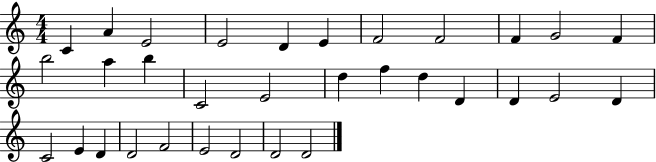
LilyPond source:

{
  \clef treble
  \numericTimeSignature
  \time 4/4
  \key c \major
  c'4 a'4 e'2 | e'2 d'4 e'4 | f'2 f'2 | f'4 g'2 f'4 | \break b''2 a''4 b''4 | c'2 e'2 | d''4 f''4 d''4 d'4 | d'4 e'2 d'4 | \break c'2 e'4 d'4 | d'2 f'2 | e'2 d'2 | d'2 d'2 | \break \bar "|."
}